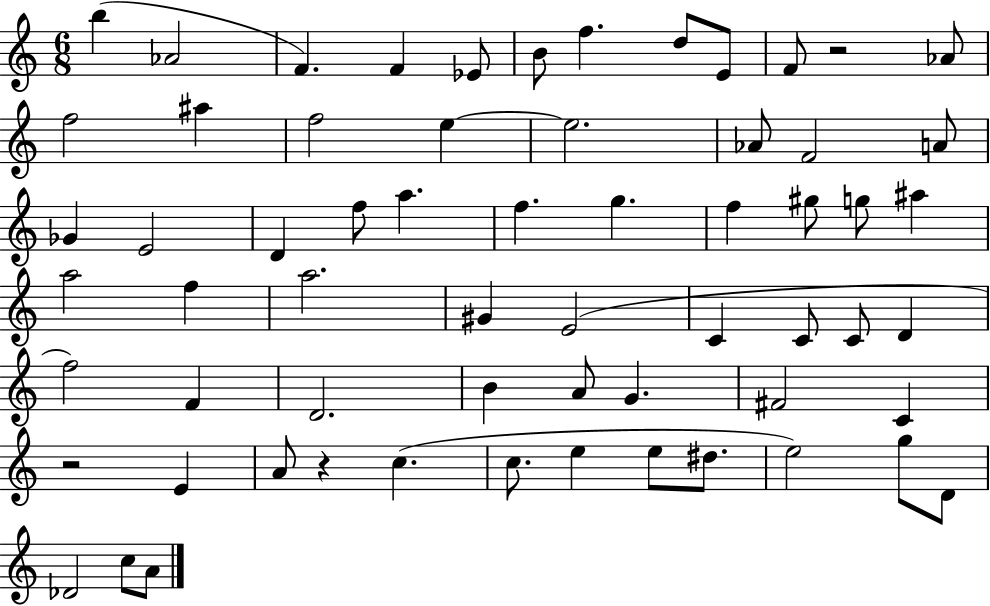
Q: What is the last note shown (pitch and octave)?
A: A4